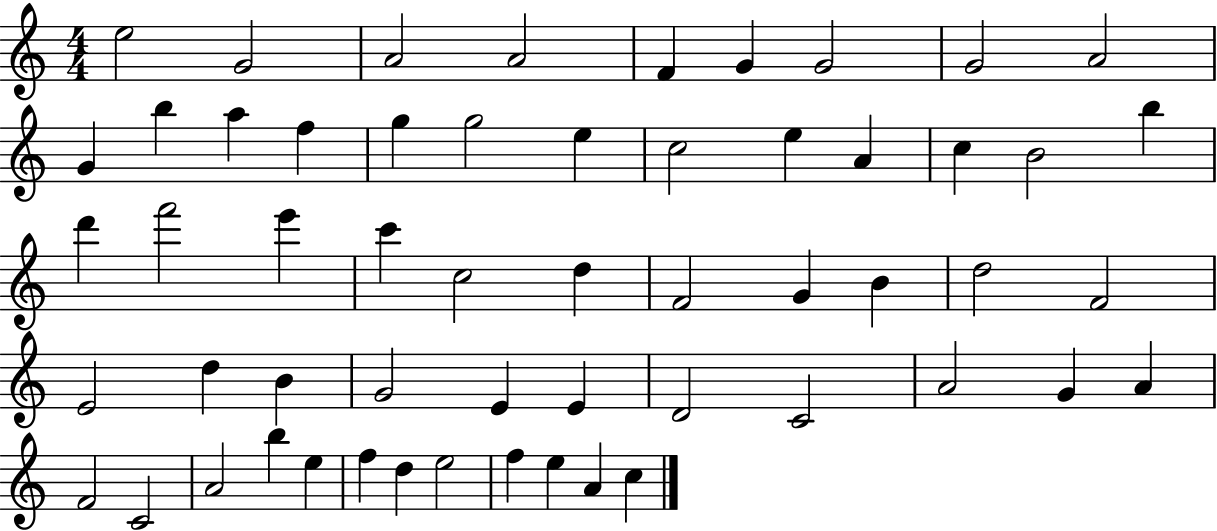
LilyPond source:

{
  \clef treble
  \numericTimeSignature
  \time 4/4
  \key c \major
  e''2 g'2 | a'2 a'2 | f'4 g'4 g'2 | g'2 a'2 | \break g'4 b''4 a''4 f''4 | g''4 g''2 e''4 | c''2 e''4 a'4 | c''4 b'2 b''4 | \break d'''4 f'''2 e'''4 | c'''4 c''2 d''4 | f'2 g'4 b'4 | d''2 f'2 | \break e'2 d''4 b'4 | g'2 e'4 e'4 | d'2 c'2 | a'2 g'4 a'4 | \break f'2 c'2 | a'2 b''4 e''4 | f''4 d''4 e''2 | f''4 e''4 a'4 c''4 | \break \bar "|."
}